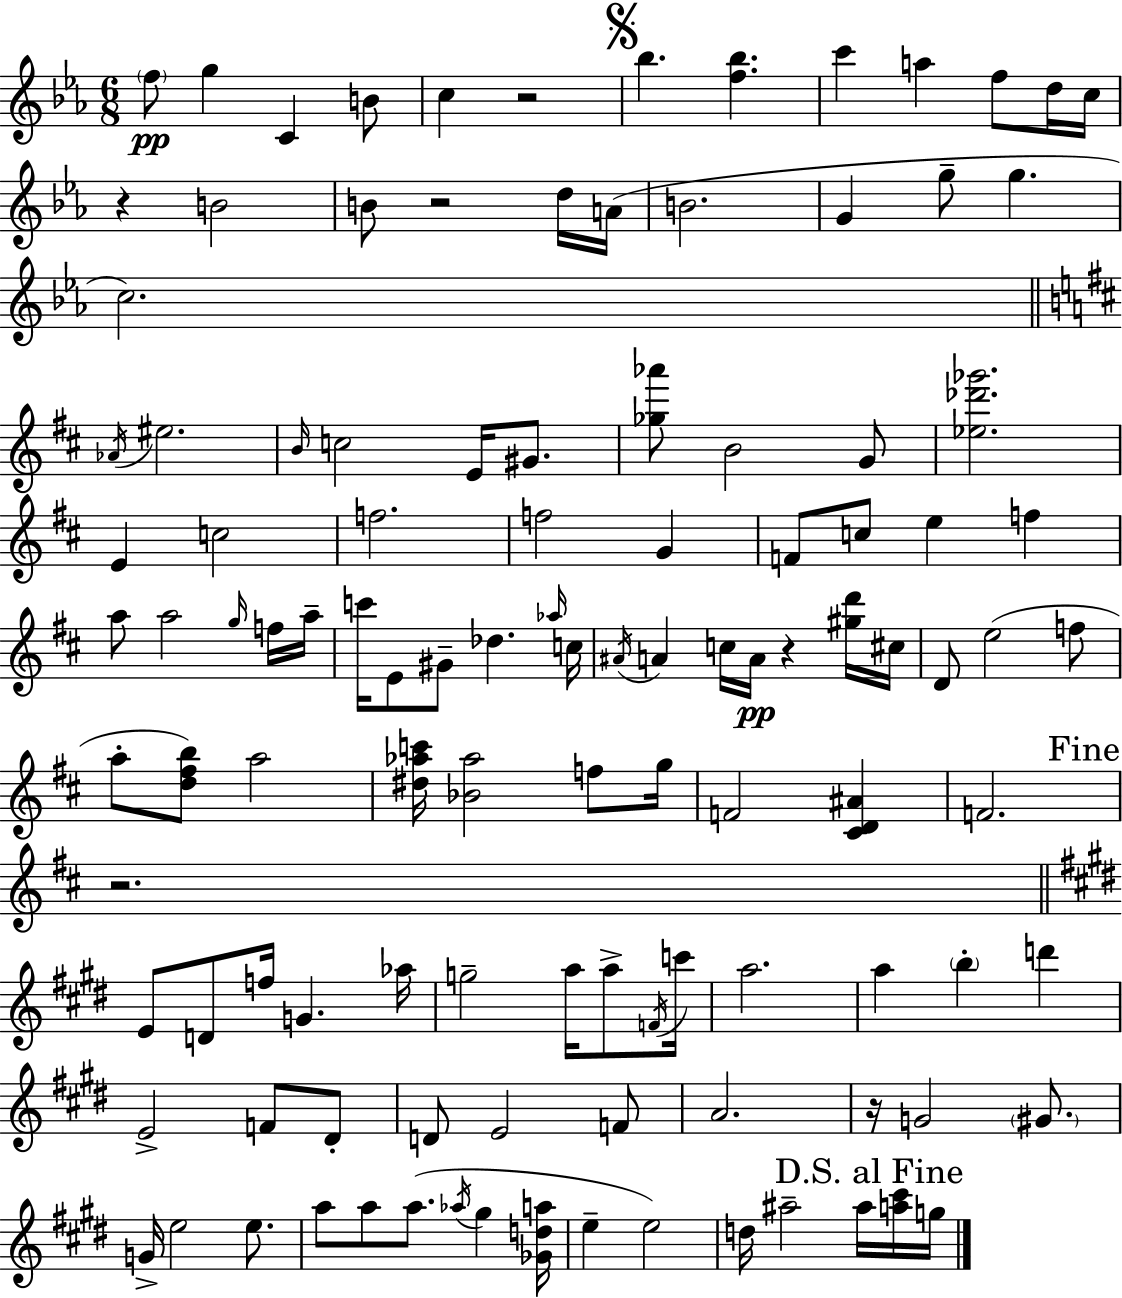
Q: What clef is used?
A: treble